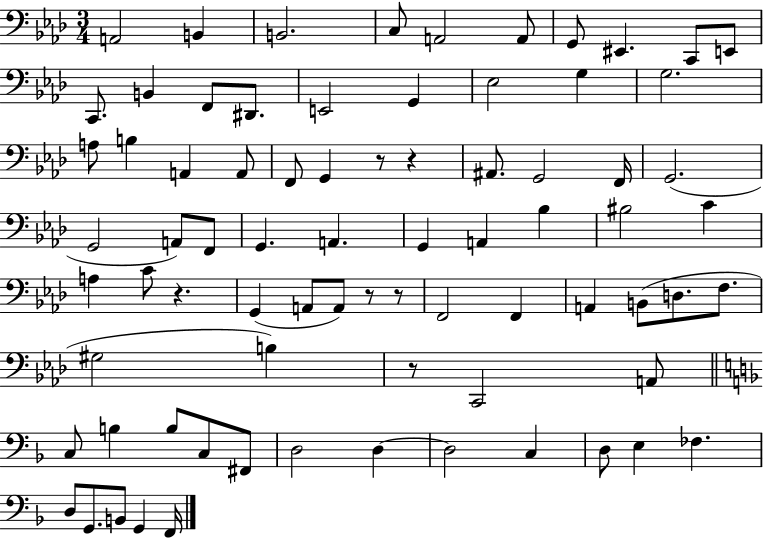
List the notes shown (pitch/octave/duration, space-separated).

A2/h B2/q B2/h. C3/e A2/h A2/e G2/e E#2/q. C2/e E2/e C2/e. B2/q F2/e D#2/e. E2/h G2/q Eb3/h G3/q G3/h. A3/e B3/q A2/q A2/e F2/e G2/q R/e R/q A#2/e. G2/h F2/s G2/h. G2/h A2/e F2/e G2/q. A2/q. G2/q A2/q Bb3/q B#3/h C4/q A3/q C4/e R/q. G2/q A2/e A2/e R/e R/e F2/h F2/q A2/q B2/e D3/e. F3/e. G#3/h B3/q R/e C2/h A2/e C3/e B3/q B3/e C3/e F#2/e D3/h D3/q D3/h C3/q D3/e E3/q Fb3/q. D3/e G2/e. B2/e G2/q F2/s